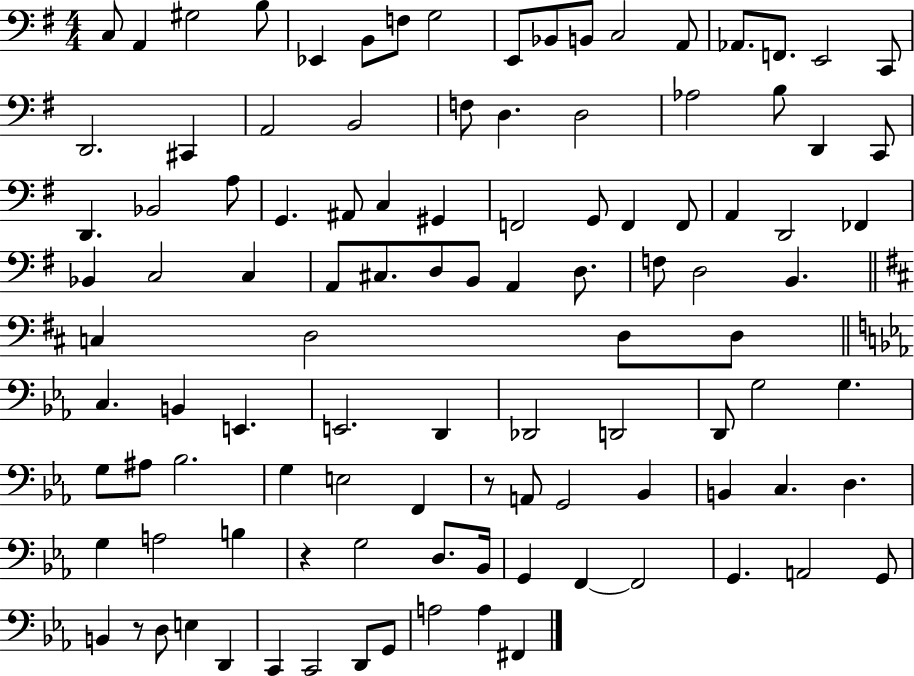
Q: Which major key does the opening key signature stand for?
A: G major